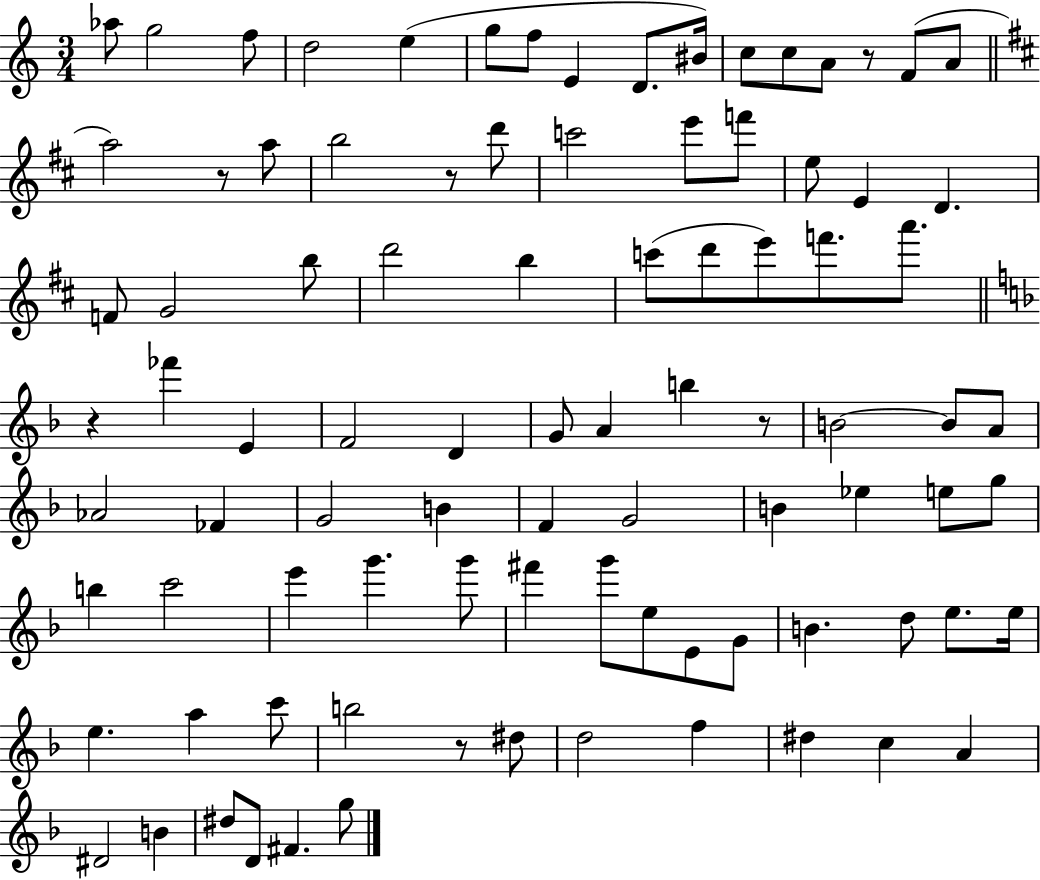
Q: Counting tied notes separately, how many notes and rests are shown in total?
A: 91